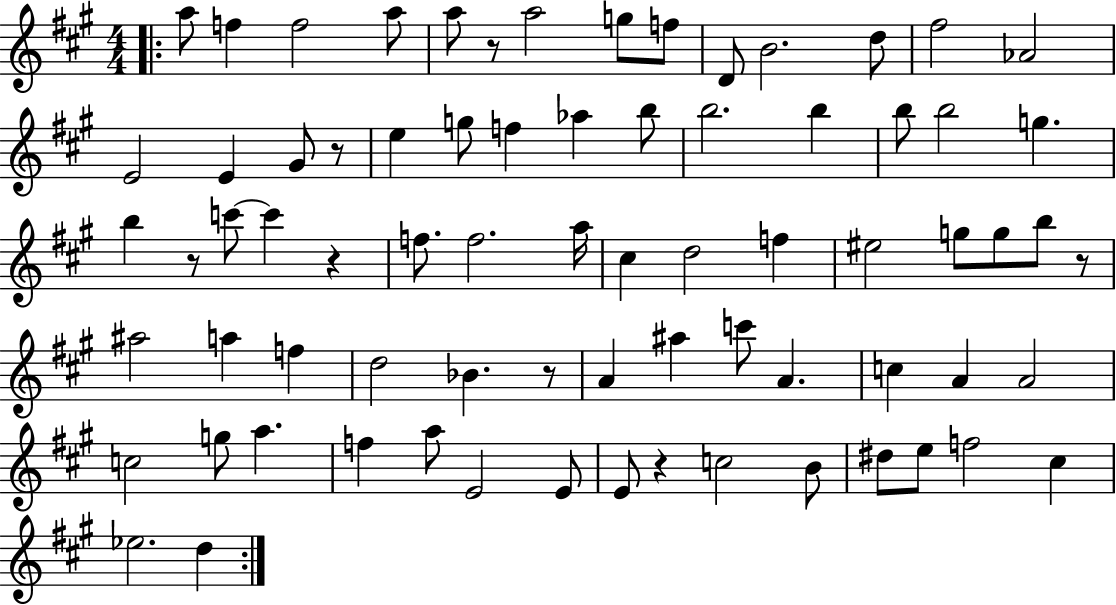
X:1
T:
M:4/4
L:1/8
K:A
|: a =f2 =f4 a | a z a4 =g =f | D B6 d | f4 _A4 |
E4 E2 G z | e2 =g =f2 _a2 b | b6 b2 | b b4 =g3 |
b2 z =c'- =c'2 z2 | =f3/2 =f6 a/2 | c2 d4 =f2 | ^e4 =g =g b z |
^a4 =a2 =f2 | d4 _B3 z | A2 ^a2 =c' =A3 | =c2 A2 A4 |
=c4 =g a3 | =f2 a E4 E | E z2 =c4 B | ^d e =f4 c2 |
_e6 d2 :|